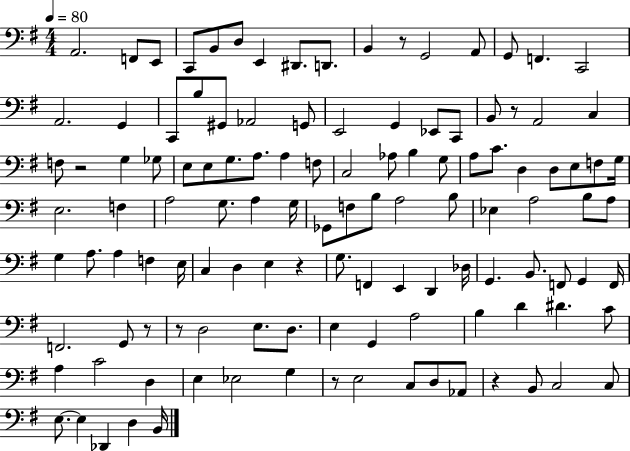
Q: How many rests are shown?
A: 8